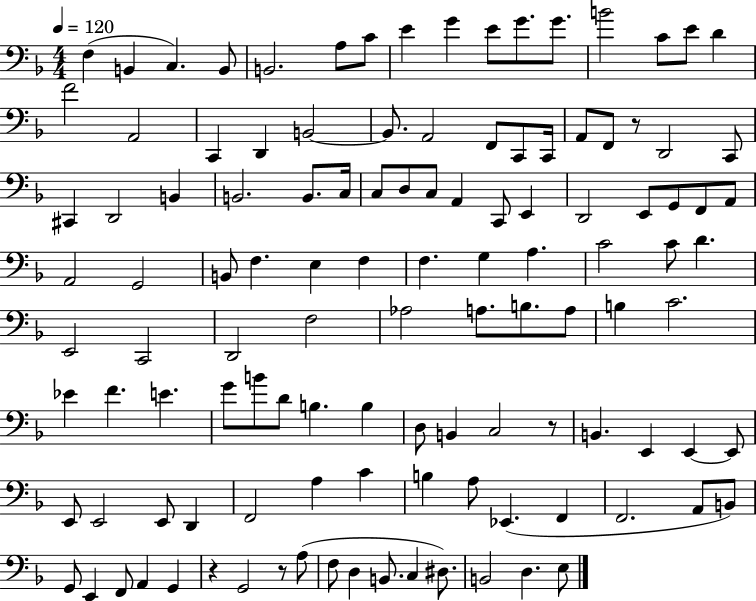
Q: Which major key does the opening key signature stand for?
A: F major